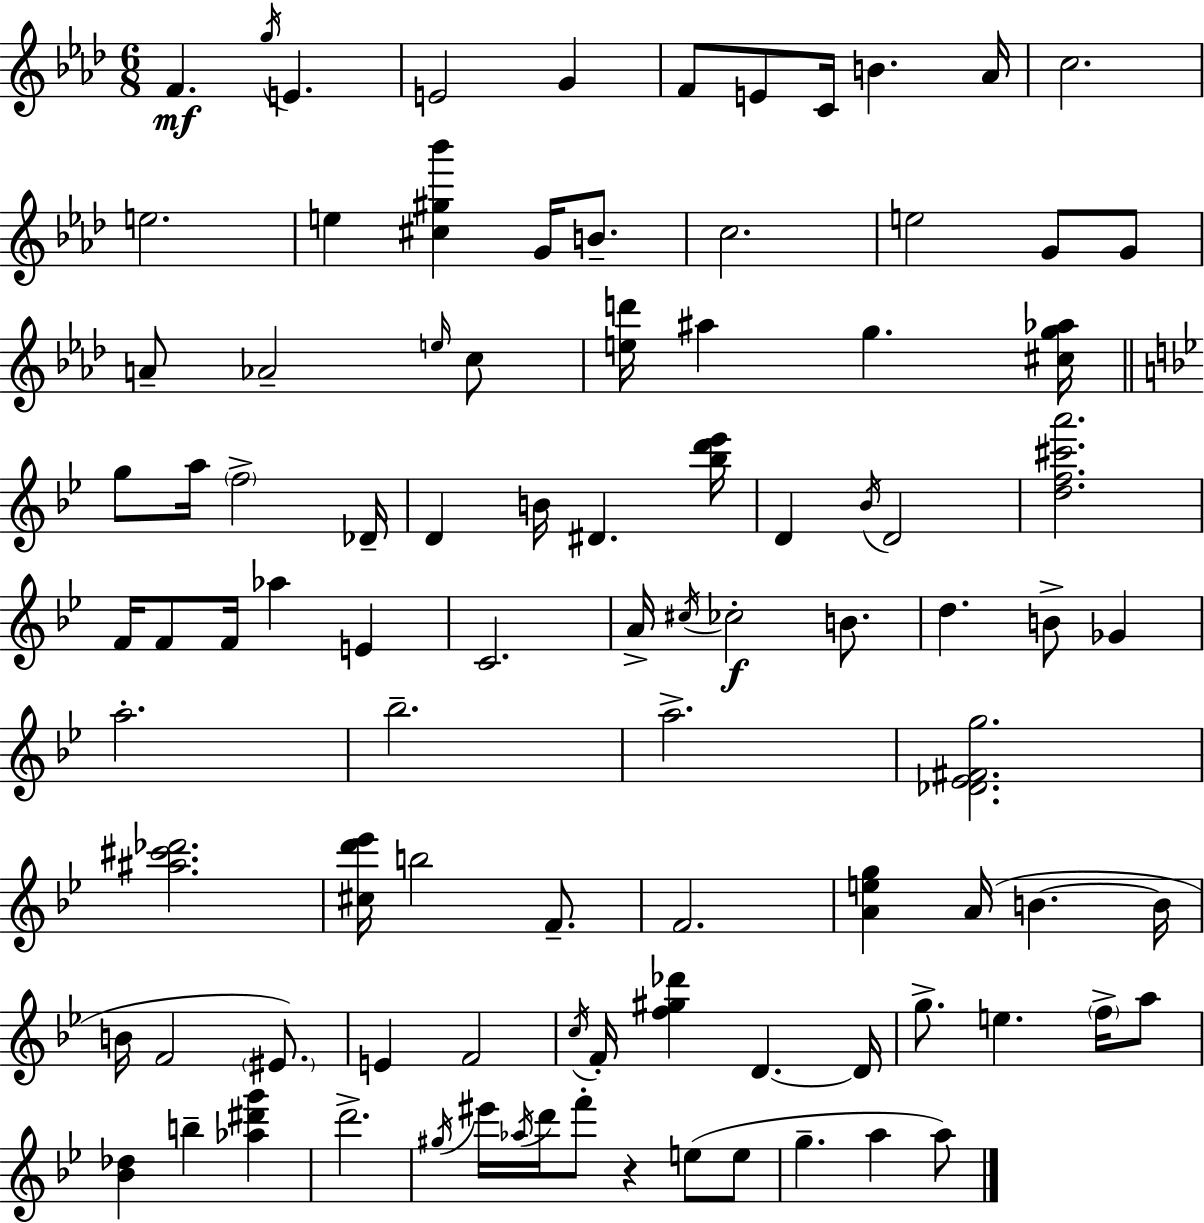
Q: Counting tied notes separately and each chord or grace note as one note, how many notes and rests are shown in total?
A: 95